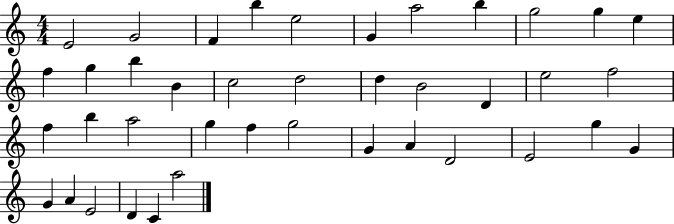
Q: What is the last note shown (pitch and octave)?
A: A5